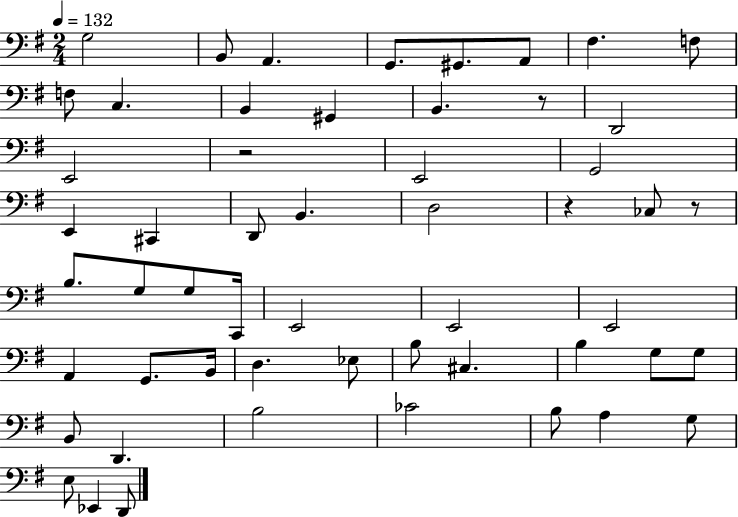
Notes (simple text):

G3/h B2/e A2/q. G2/e. G#2/e. A2/e F#3/q. F3/e F3/e C3/q. B2/q G#2/q B2/q. R/e D2/h E2/h R/h E2/h G2/h E2/q C#2/q D2/e B2/q. D3/h R/q Cb3/e R/e B3/e. G3/e G3/e C2/s E2/h E2/h E2/h A2/q G2/e. B2/s D3/q. Eb3/e B3/e C#3/q. B3/q G3/e G3/e B2/e D2/q. B3/h Cb4/h B3/e A3/q G3/e E3/e Eb2/q D2/e